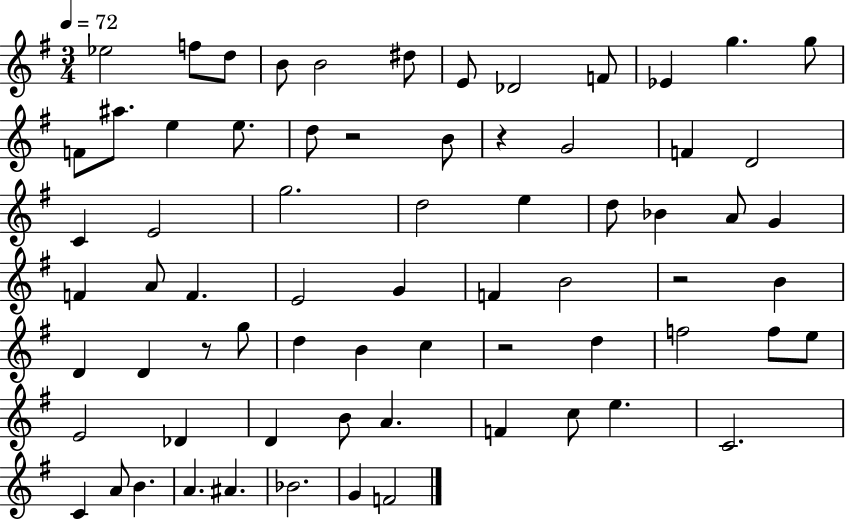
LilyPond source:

{
  \clef treble
  \numericTimeSignature
  \time 3/4
  \key g \major
  \tempo 4 = 72
  ees''2 f''8 d''8 | b'8 b'2 dis''8 | e'8 des'2 f'8 | ees'4 g''4. g''8 | \break f'8 ais''8. e''4 e''8. | d''8 r2 b'8 | r4 g'2 | f'4 d'2 | \break c'4 e'2 | g''2. | d''2 e''4 | d''8 bes'4 a'8 g'4 | \break f'4 a'8 f'4. | e'2 g'4 | f'4 b'2 | r2 b'4 | \break d'4 d'4 r8 g''8 | d''4 b'4 c''4 | r2 d''4 | f''2 f''8 e''8 | \break e'2 des'4 | d'4 b'8 a'4. | f'4 c''8 e''4. | c'2. | \break c'4 a'8 b'4. | a'4. ais'4. | bes'2. | g'4 f'2 | \break \bar "|."
}